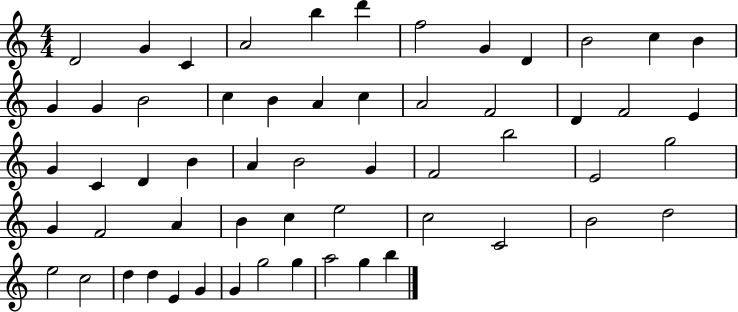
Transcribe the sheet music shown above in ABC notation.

X:1
T:
M:4/4
L:1/8
K:C
D4 G2 C2 | A4 b2 d'2 | f4 G2 D2 | B4 c2 B2 |
G2 G2 B4 | c2 B2 A2 c2 | A4 F4 | D2 F4 E2 |
G2 C2 D2 B2 | A2 B4 G2 | F4 b4 | E4 g4 |
G2 F4 A2 | B2 c2 e4 | c4 C4 | B4 d4 |
e4 c4 | d2 d2 E2 G2 | G2 g4 g2 | a4 g2 b2 |]